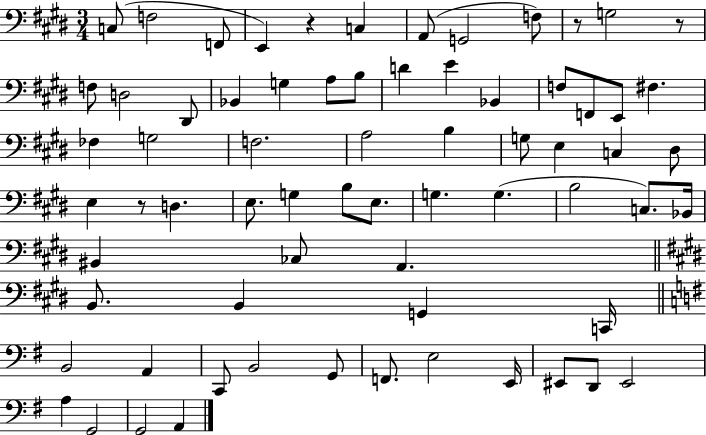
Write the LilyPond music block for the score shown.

{
  \clef bass
  \numericTimeSignature
  \time 3/4
  \key e \major
  c8( f2 f,8 | e,4) r4 c4 | a,8( g,2 f8) | r8 g2 r8 | \break f8 d2 dis,8 | bes,4 g4 a8 b8 | d'4 e'4 bes,4 | f8 f,8 e,8 fis4. | \break fes4 g2 | f2. | a2 b4 | g8 e4 c4 dis8 | \break e4 r8 d4. | e8. g4 b8 e8. | g4. g4.( | b2 c8.) bes,16 | \break bis,4 ces8 a,4. | \bar "||" \break \key e \major b,8. b,4 g,4 c,16 | \bar "||" \break \key g \major b,2 a,4 | c,8 b,2 g,8 | f,8. e2 e,16 | eis,8 d,8 eis,2 | \break a4 g,2 | g,2 a,4 | \bar "|."
}